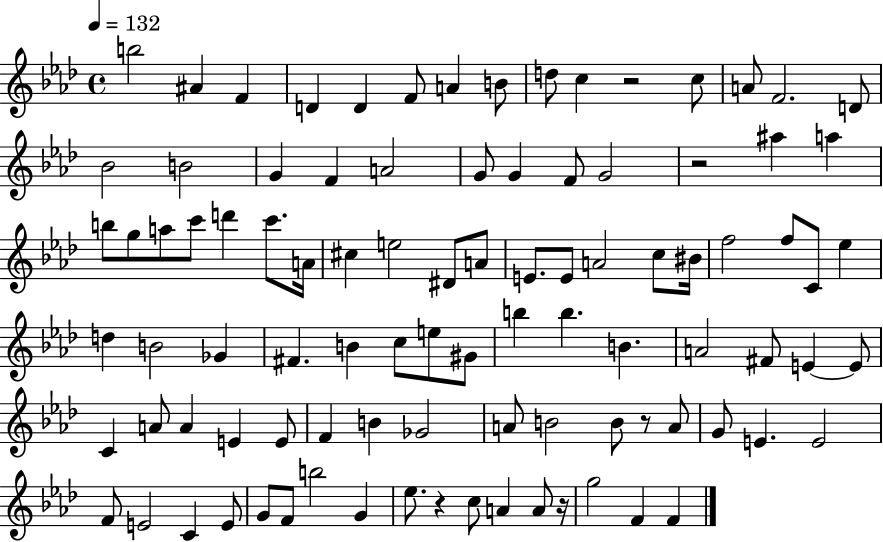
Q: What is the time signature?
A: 4/4